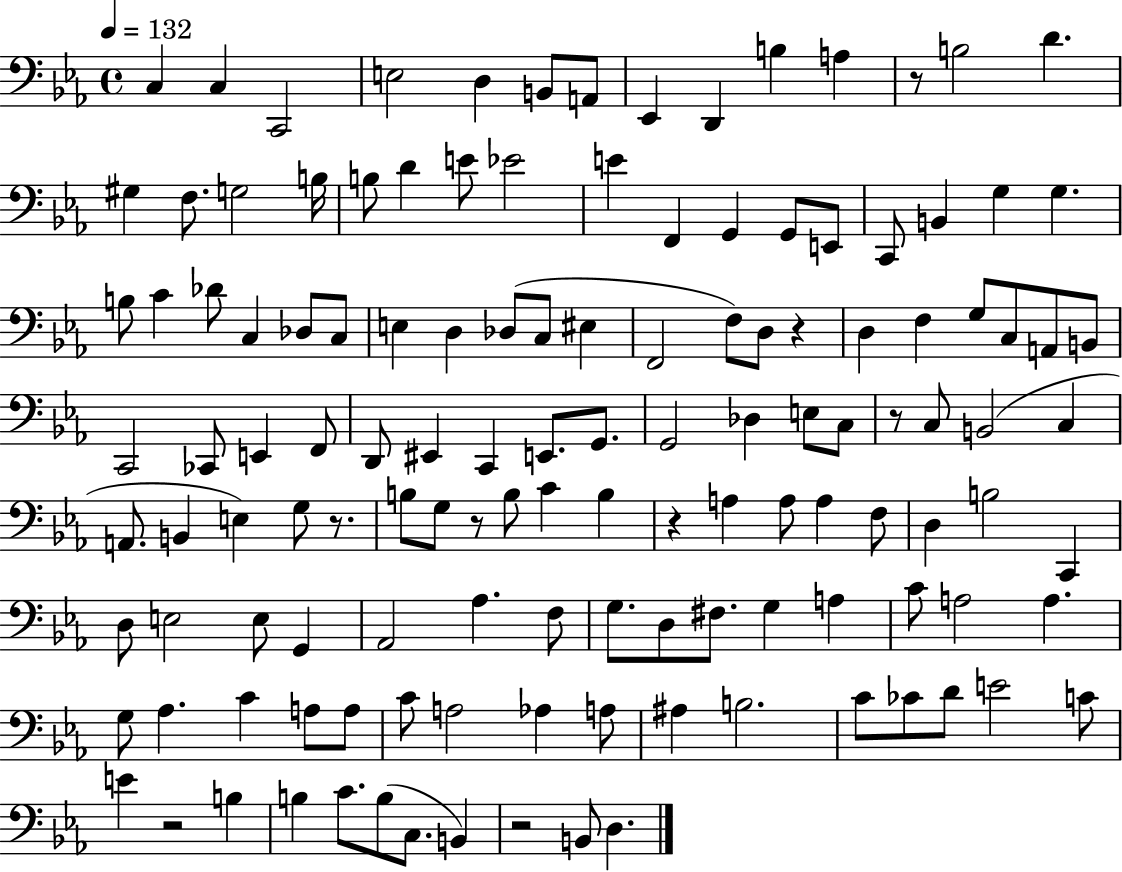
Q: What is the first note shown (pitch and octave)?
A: C3